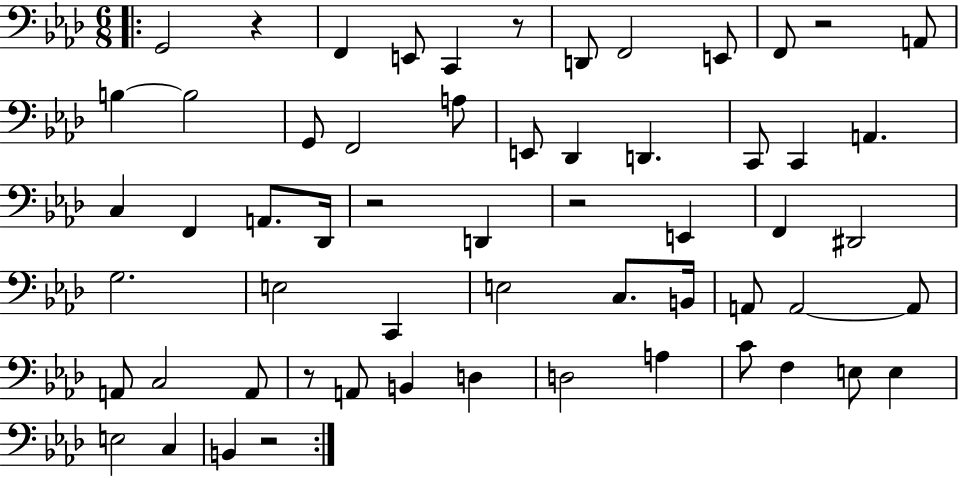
{
  \clef bass
  \numericTimeSignature
  \time 6/8
  \key aes \major
  \repeat volta 2 { \bar ".|:" g,2 r4 | f,4 e,8 c,4 r8 | d,8 f,2 e,8 | f,8 r2 a,8 | \break b4~ b2 | g,8 f,2 a8 | e,8 des,4 d,4. | c,8 c,4 a,4. | \break c4 f,4 a,8. des,16 | r2 d,4 | r2 e,4 | f,4 dis,2 | \break g2. | e2 c,4 | e2 c8. b,16 | a,8 a,2~ a,8 | \break a,8 c2 a,8 | r8 a,8 b,4 d4 | d2 a4 | c'8 f4 e8 e4 | \break e2 c4 | b,4 r2 | }
}